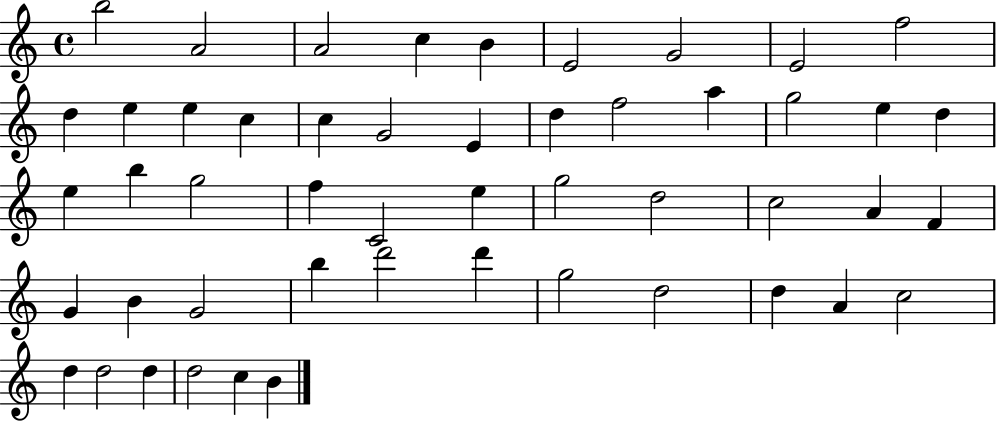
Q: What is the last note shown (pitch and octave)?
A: B4